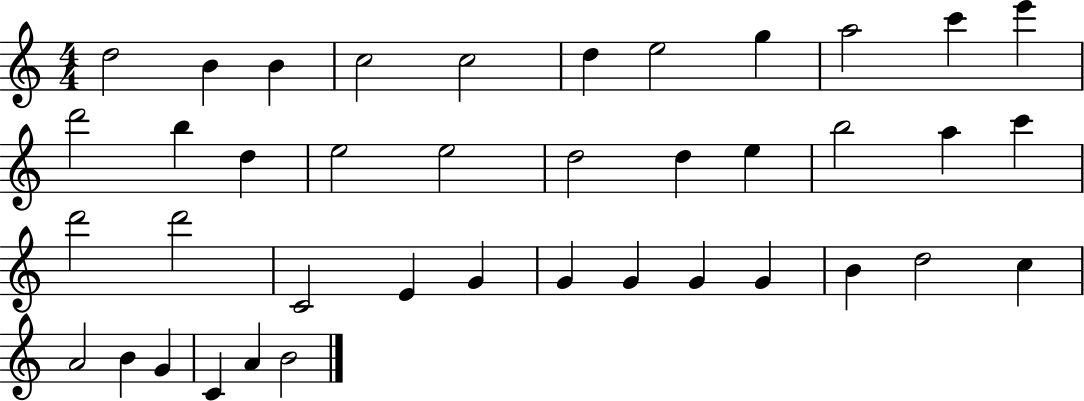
{
  \clef treble
  \numericTimeSignature
  \time 4/4
  \key c \major
  d''2 b'4 b'4 | c''2 c''2 | d''4 e''2 g''4 | a''2 c'''4 e'''4 | \break d'''2 b''4 d''4 | e''2 e''2 | d''2 d''4 e''4 | b''2 a''4 c'''4 | \break d'''2 d'''2 | c'2 e'4 g'4 | g'4 g'4 g'4 g'4 | b'4 d''2 c''4 | \break a'2 b'4 g'4 | c'4 a'4 b'2 | \bar "|."
}